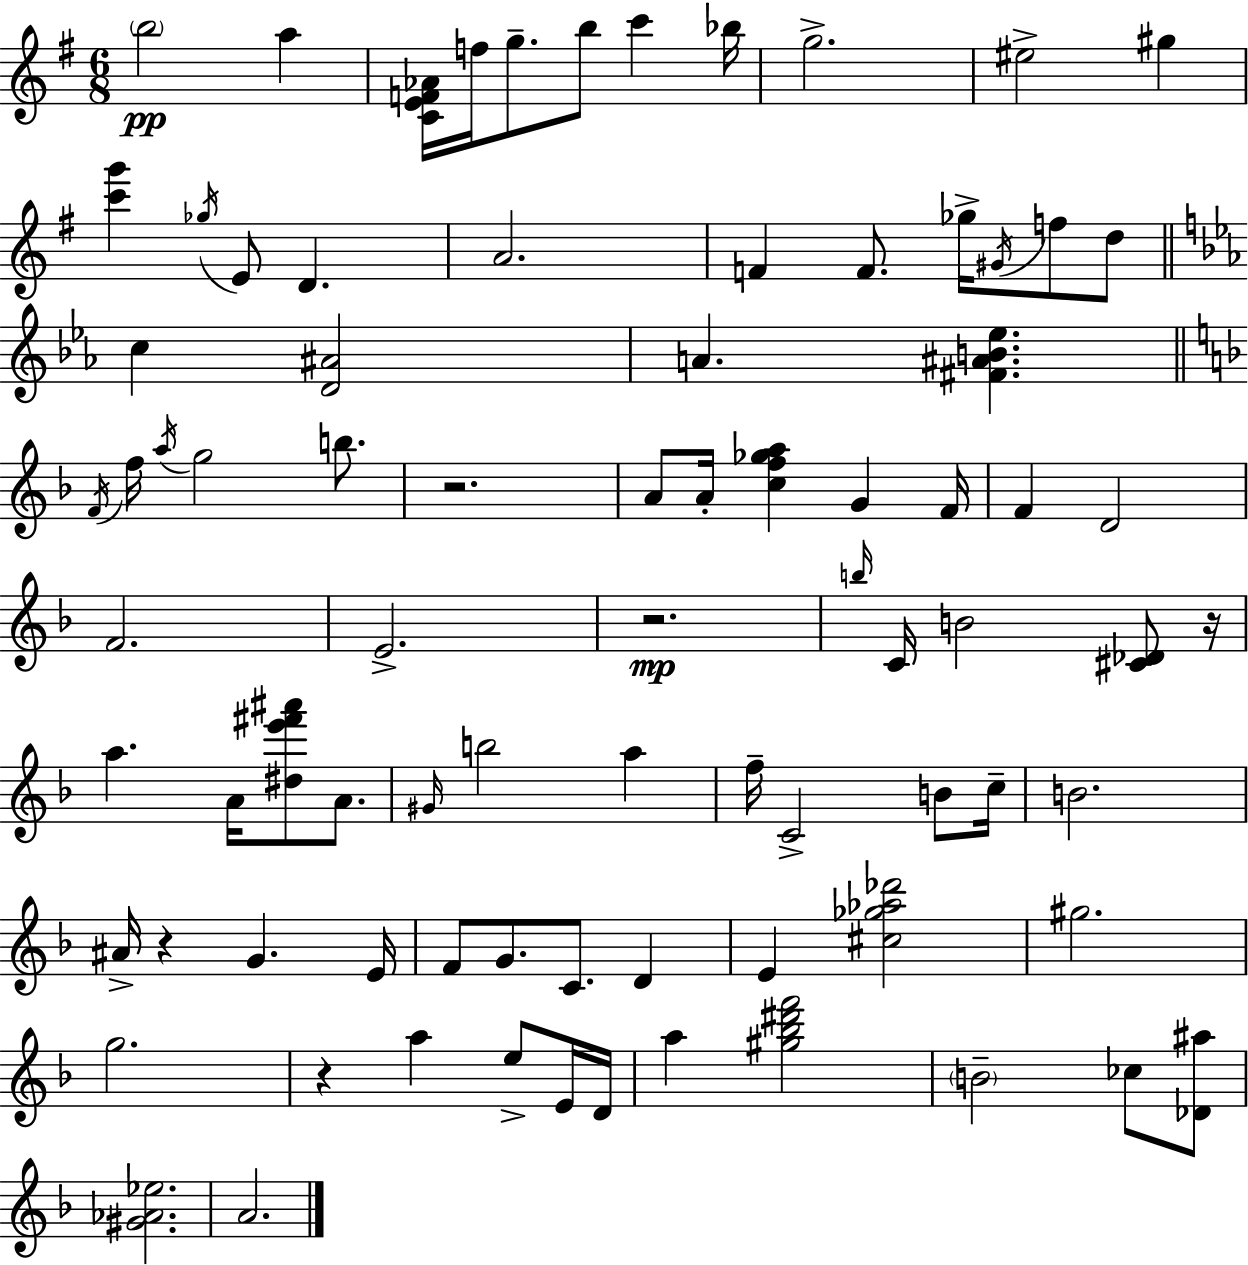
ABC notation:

X:1
T:
M:6/8
L:1/8
K:G
!pp!b4 a2 | [CE=F_A]/2 =f/2 !tenuto!g3/2 b c'2 _b/2 | !accent!g6 | !accent!^e4 ^g2 |
[c'g']2 {/_g/2} E D3 | A6 | =F2 =F3/2 !accent!_g/2 {/^G/2} =f d ||
K:Eb
c2 [D^A]4 | =A3 [^F^A=Be]3 ||
K:F
{/F/2} f/2 {/a/2} g4 =b3/2 | z6 | A .A/2 [cf_ga]2 =G2 F/2 | F2 D4 |
F6 | !accent!E6 | !mp!z6 | {=b/2} C/2 =B4 [^C_D] z/2 |
a3 A/2 [^de'^f'^a'] =A3/2 | {^G/2} =b4 a2 | !tenuto!f/2 !accent!C4 =B !tenuto!c/2 | =B6 |
!accent!^A/2 z2 G3 E/2 | F G3/2 C3/2 D2 | E2 [^c_g_a_d']4 | ^g6 |
g6 | z2 a2 !accent!e E/2 D/2 | a2 [^gb^d'f']4 | !tenuto!=B4 _c [_D^a] |
[^G_A_e]6 | A6 |]